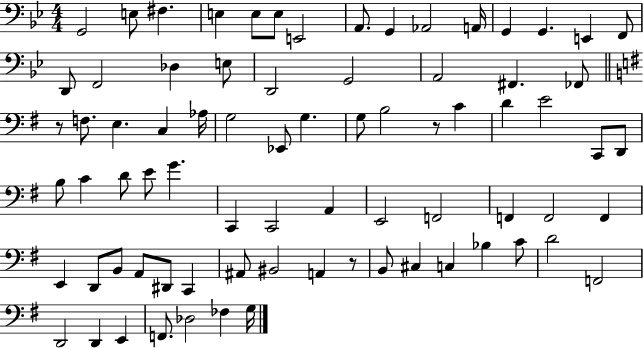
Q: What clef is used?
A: bass